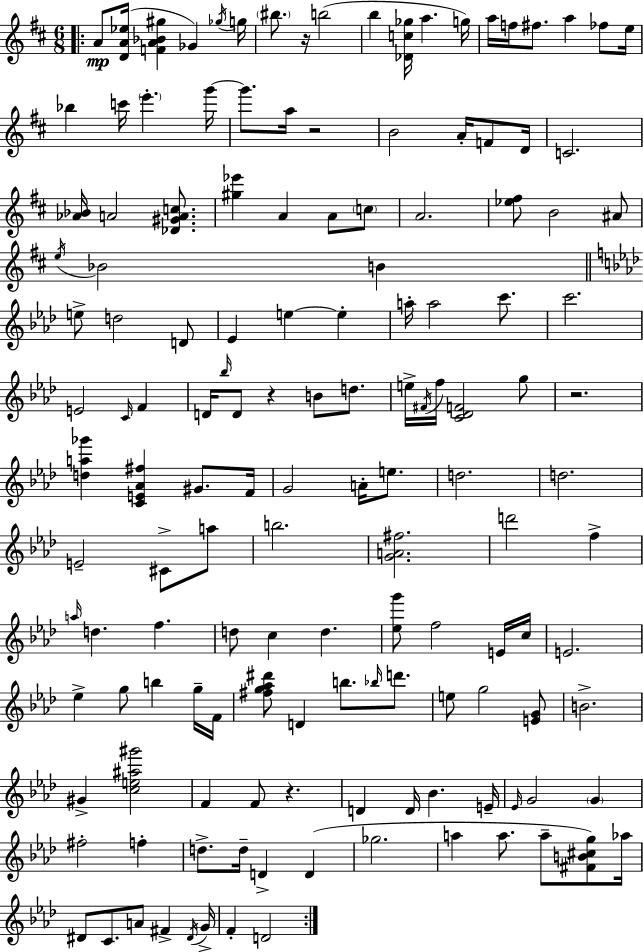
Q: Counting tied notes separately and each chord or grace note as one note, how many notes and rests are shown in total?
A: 143